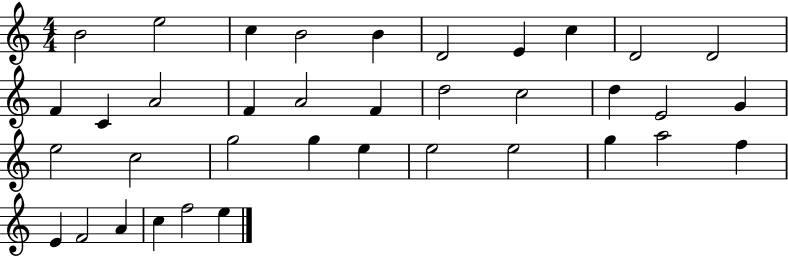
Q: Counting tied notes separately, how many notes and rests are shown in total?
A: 37